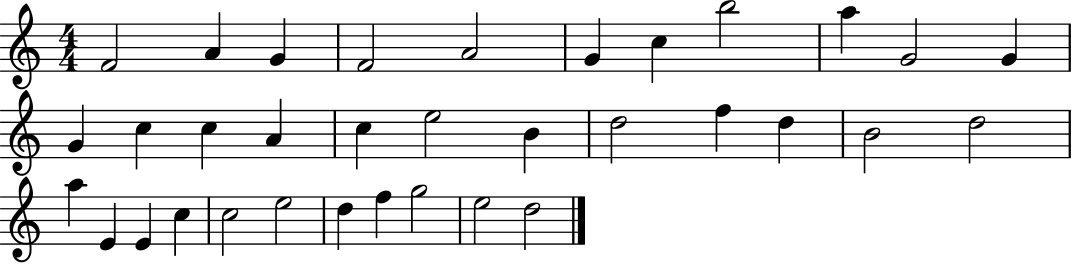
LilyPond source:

{
  \clef treble
  \numericTimeSignature
  \time 4/4
  \key c \major
  f'2 a'4 g'4 | f'2 a'2 | g'4 c''4 b''2 | a''4 g'2 g'4 | \break g'4 c''4 c''4 a'4 | c''4 e''2 b'4 | d''2 f''4 d''4 | b'2 d''2 | \break a''4 e'4 e'4 c''4 | c''2 e''2 | d''4 f''4 g''2 | e''2 d''2 | \break \bar "|."
}